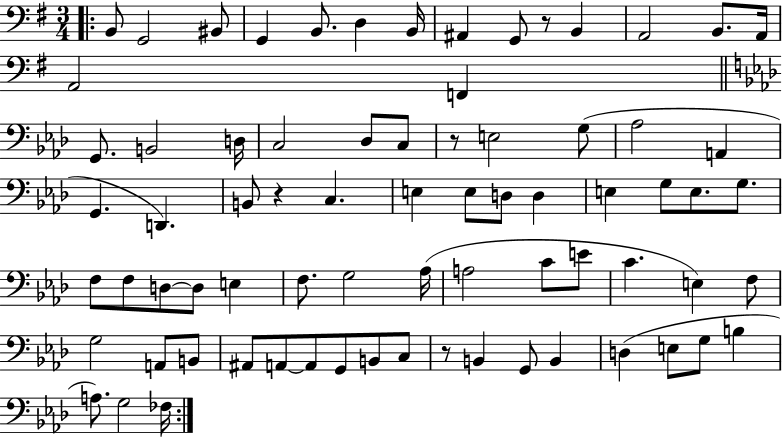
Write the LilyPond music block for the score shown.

{
  \clef bass
  \numericTimeSignature
  \time 3/4
  \key g \major
  \repeat volta 2 { \bar ".|:" b,8 g,2 bis,8 | g,4 b,8. d4 b,16 | ais,4 g,8 r8 b,4 | a,2 b,8. a,16 | \break a,2 f,4 | \bar "||" \break \key aes \major g,8. b,2 d16 | c2 des8 c8 | r8 e2 g8( | aes2 a,4 | \break g,4. d,4.) | b,8 r4 c4. | e4 e8 d8 d4 | e4 g8 e8. g8. | \break f8 f8 d8~ d8 e4 | f8. g2 aes16( | a2 c'8 e'8 | c'4. e4) f8 | \break g2 a,8 b,8 | ais,8 a,8~ a,8 g,8 b,8 c8 | r8 b,4 g,8 b,4 | d4( e8 g8 b4 | \break a8.) g2 fes16 | }
}